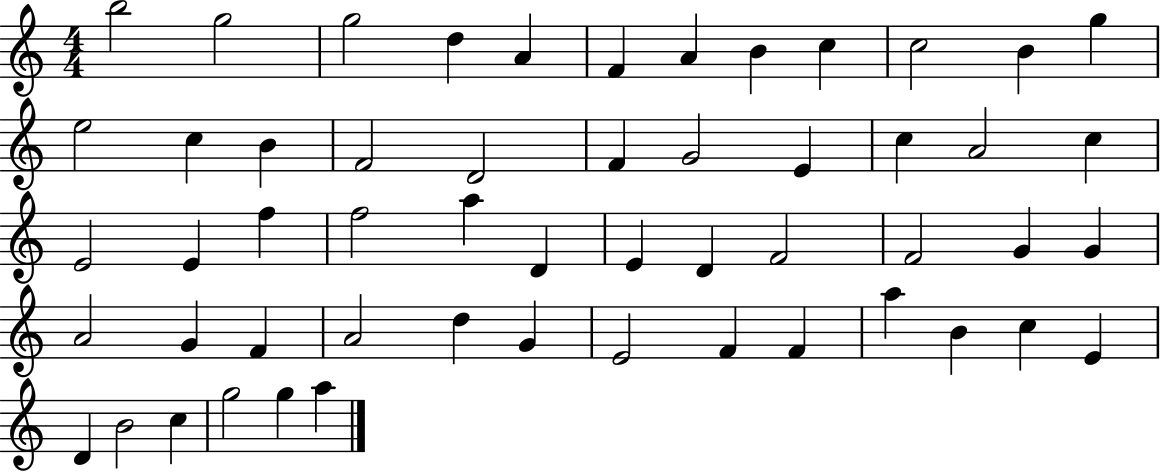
{
  \clef treble
  \numericTimeSignature
  \time 4/4
  \key c \major
  b''2 g''2 | g''2 d''4 a'4 | f'4 a'4 b'4 c''4 | c''2 b'4 g''4 | \break e''2 c''4 b'4 | f'2 d'2 | f'4 g'2 e'4 | c''4 a'2 c''4 | \break e'2 e'4 f''4 | f''2 a''4 d'4 | e'4 d'4 f'2 | f'2 g'4 g'4 | \break a'2 g'4 f'4 | a'2 d''4 g'4 | e'2 f'4 f'4 | a''4 b'4 c''4 e'4 | \break d'4 b'2 c''4 | g''2 g''4 a''4 | \bar "|."
}